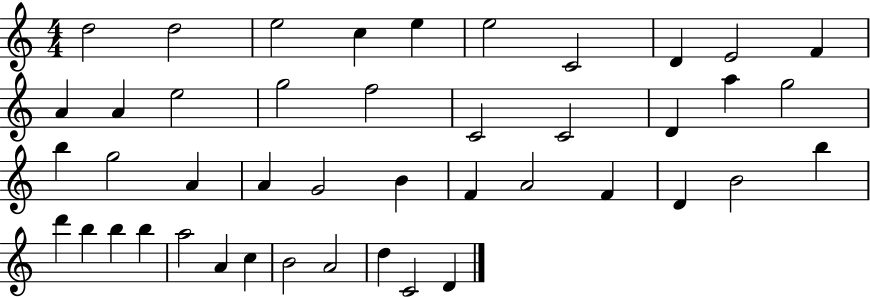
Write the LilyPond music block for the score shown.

{
  \clef treble
  \numericTimeSignature
  \time 4/4
  \key c \major
  d''2 d''2 | e''2 c''4 e''4 | e''2 c'2 | d'4 e'2 f'4 | \break a'4 a'4 e''2 | g''2 f''2 | c'2 c'2 | d'4 a''4 g''2 | \break b''4 g''2 a'4 | a'4 g'2 b'4 | f'4 a'2 f'4 | d'4 b'2 b''4 | \break d'''4 b''4 b''4 b''4 | a''2 a'4 c''4 | b'2 a'2 | d''4 c'2 d'4 | \break \bar "|."
}